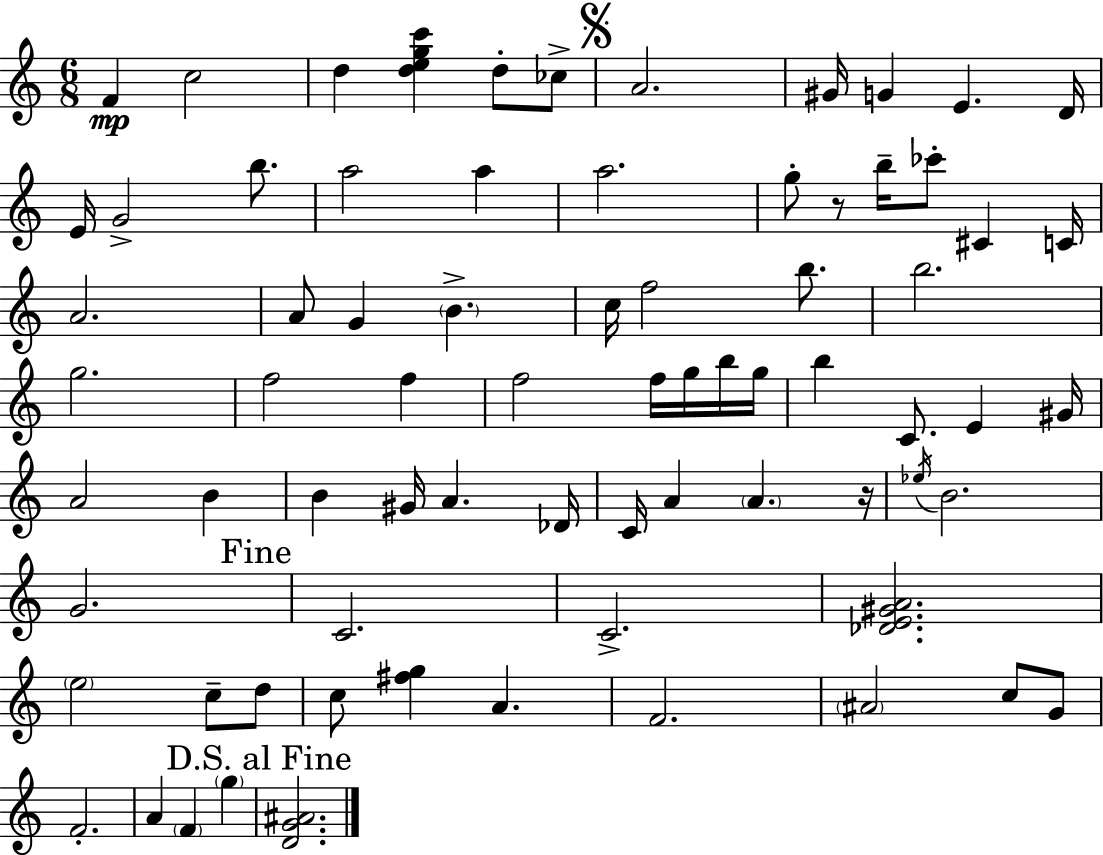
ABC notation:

X:1
T:
M:6/8
L:1/8
K:Am
!mp!F2 c4 | d2 [degc']2 .d !accent!_c !segno!| A6 | ^G/2 =G2 E3 D/2 |
E/2 !accent!G4 b3/2 | a4 a2 | a6 | .g z !tenuto!b/2 ._c' ^C2 =C/2 |
A6 | A G2 !accent!B3 | c/2 f4 b3/2 | b6 |
g6 | f4 f2 | f4 f/2 g/2 b/2 g/2 | b2 C3/2 E2 ^G/2 |
A4 B2 | B2 ^G/2 A3 _D/2 | C/2 A2 A3 z/2 | {/_e/2} B6 |
G6 "^Fine"| C6 | !accent!C6 | [_DE^GA]6 |
e4 !tenuto!c d | c [^fg]2 A3 | F6 | ^A4 c G |
.F6 | A2 F2 g2 | [DG^A]6 "^D.S. al Fine"|]